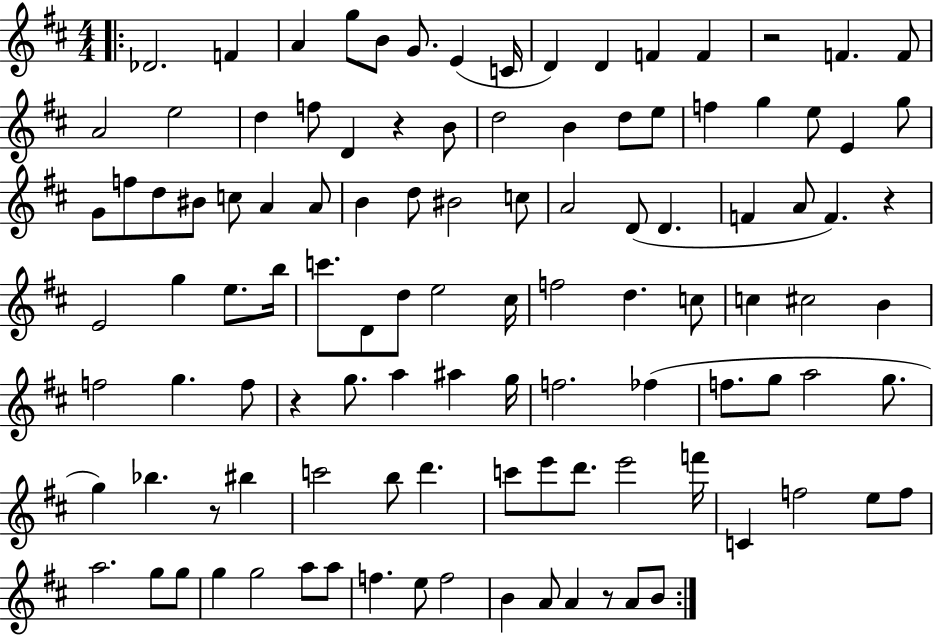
{
  \clef treble
  \numericTimeSignature
  \time 4/4
  \key d \major
  \repeat volta 2 { \bar ".|:" des'2. f'4 | a'4 g''8 b'8 g'8. e'4( c'16 | d'4) d'4 f'4 f'4 | r2 f'4. f'8 | \break a'2 e''2 | d''4 f''8 d'4 r4 b'8 | d''2 b'4 d''8 e''8 | f''4 g''4 e''8 e'4 g''8 | \break g'8 f''8 d''8 bis'8 c''8 a'4 a'8 | b'4 d''8 bis'2 c''8 | a'2 d'8( d'4. | f'4 a'8 f'4.) r4 | \break e'2 g''4 e''8. b''16 | c'''8. d'8 d''8 e''2 cis''16 | f''2 d''4. c''8 | c''4 cis''2 b'4 | \break f''2 g''4. f''8 | r4 g''8. a''4 ais''4 g''16 | f''2. fes''4( | f''8. g''8 a''2 g''8. | \break g''4) bes''4. r8 bis''4 | c'''2 b''8 d'''4. | c'''8 e'''8 d'''8. e'''2 f'''16 | c'4 f''2 e''8 f''8 | \break a''2. g''8 g''8 | g''4 g''2 a''8 a''8 | f''4. e''8 f''2 | b'4 a'8 a'4 r8 a'8 b'8 | \break }
}